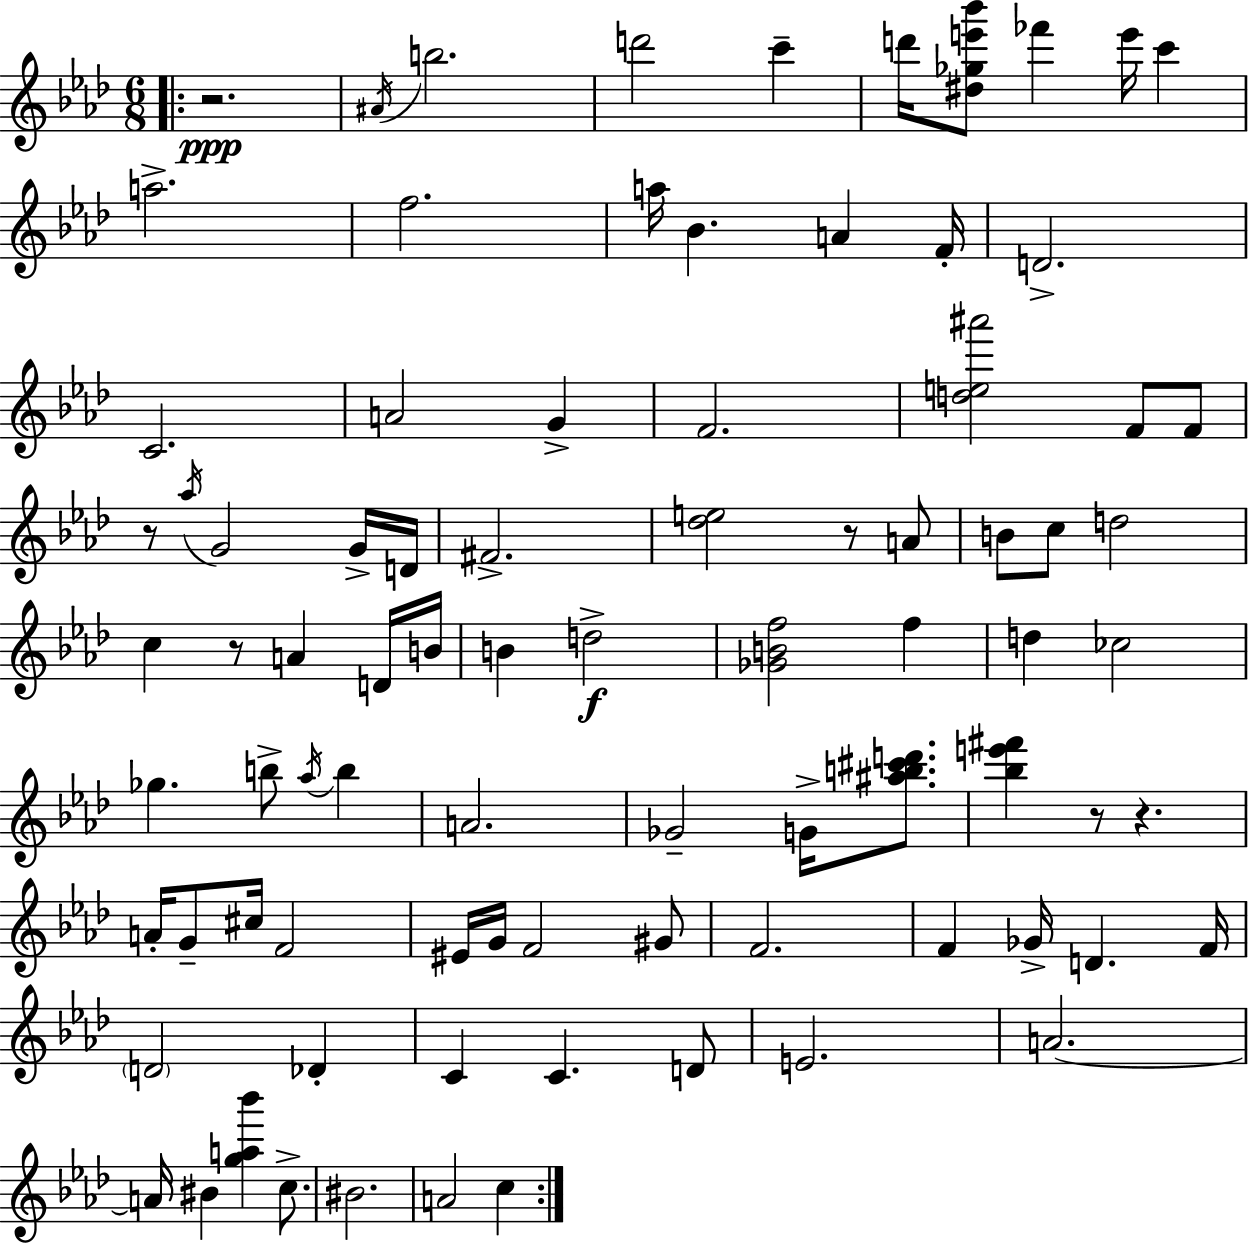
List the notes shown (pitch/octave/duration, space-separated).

R/h. {A#4/s} B5/h. D6/h C6/q D6/s [D#5,Gb5,E6,Bb6]/e Fb6/q E6/s C6/q A5/h. F5/h. A5/s Bb4/q. A4/q F4/s D4/h. C4/h. A4/h G4/q F4/h. [D5,E5,A#6]/h F4/e F4/e R/e {Ab5/s} G4/h G4/s D4/s F#4/h. [Db5,E5]/h R/e A4/e B4/e C5/e D5/h C5/q R/e A4/q D4/s B4/s B4/q D5/h [Gb4,B4,F5]/h F5/q D5/q Cb5/h Gb5/q. B5/e {Ab5/s} B5/q A4/h. Gb4/h G4/s [A#5,B5,C#6,D6]/e. [Bb5,E6,F#6]/q R/e R/q. A4/s G4/e C#5/s F4/h E#4/s G4/s F4/h G#4/e F4/h. F4/q Gb4/s D4/q. F4/s D4/h Db4/q C4/q C4/q. D4/e E4/h. A4/h. A4/s B#4/q [G5,A5,Bb6]/q C5/e. B#4/h. A4/h C5/q